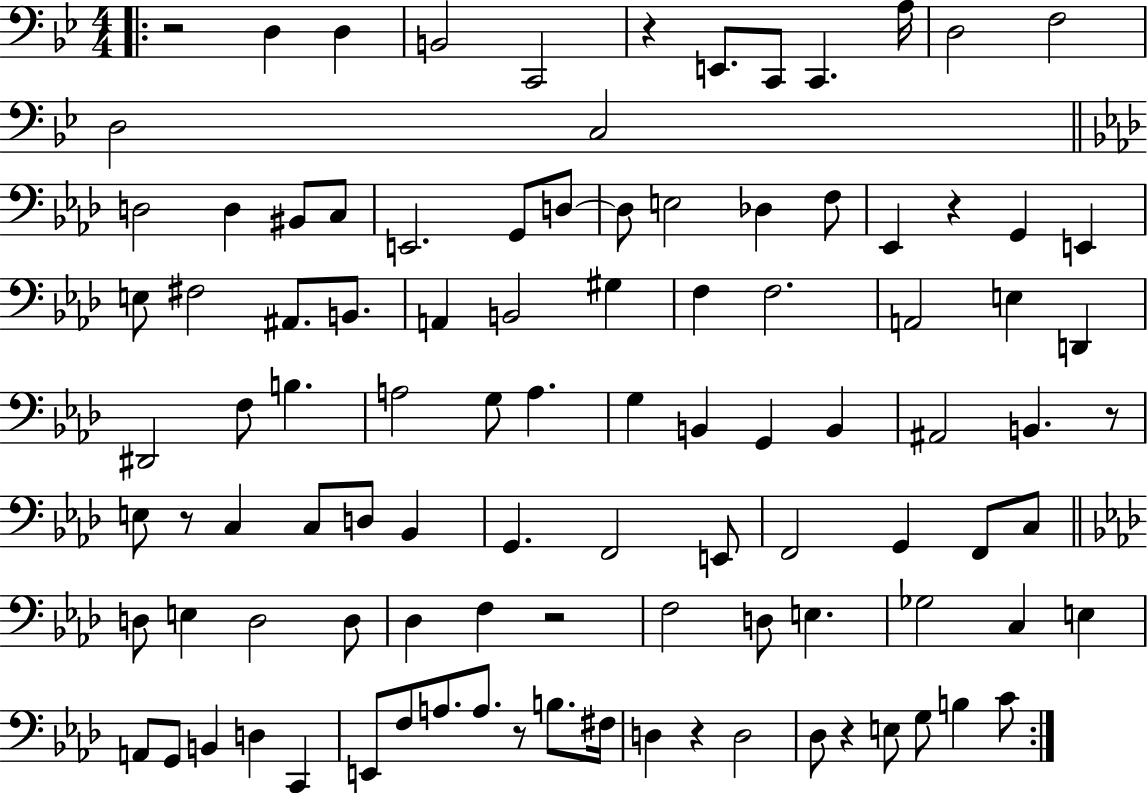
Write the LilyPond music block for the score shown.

{
  \clef bass
  \numericTimeSignature
  \time 4/4
  \key bes \major
  \repeat volta 2 { \bar ".|:" r2 d4 d4 | b,2 c,2 | r4 e,8. c,8 c,4. a16 | d2 f2 | \break d2 c2 | \bar "||" \break \key f \minor d2 d4 bis,8 c8 | e,2. g,8 d8~ | d8 e2 des4 f8 | ees,4 r4 g,4 e,4 | \break e8 fis2 ais,8. b,8. | a,4 b,2 gis4 | f4 f2. | a,2 e4 d,4 | \break dis,2 f8 b4. | a2 g8 a4. | g4 b,4 g,4 b,4 | ais,2 b,4. r8 | \break e8 r8 c4 c8 d8 bes,4 | g,4. f,2 e,8 | f,2 g,4 f,8 c8 | \bar "||" \break \key f \minor d8 e4 d2 d8 | des4 f4 r2 | f2 d8 e4. | ges2 c4 e4 | \break a,8 g,8 b,4 d4 c,4 | e,8 f8 a8. a8. r8 b8. fis16 | d4 r4 d2 | des8 r4 e8 g8 b4 c'8 | \break }
}